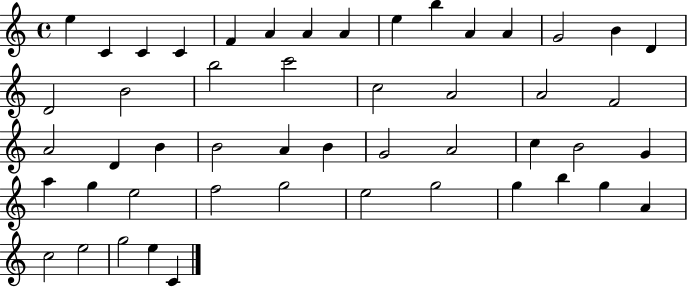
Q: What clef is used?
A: treble